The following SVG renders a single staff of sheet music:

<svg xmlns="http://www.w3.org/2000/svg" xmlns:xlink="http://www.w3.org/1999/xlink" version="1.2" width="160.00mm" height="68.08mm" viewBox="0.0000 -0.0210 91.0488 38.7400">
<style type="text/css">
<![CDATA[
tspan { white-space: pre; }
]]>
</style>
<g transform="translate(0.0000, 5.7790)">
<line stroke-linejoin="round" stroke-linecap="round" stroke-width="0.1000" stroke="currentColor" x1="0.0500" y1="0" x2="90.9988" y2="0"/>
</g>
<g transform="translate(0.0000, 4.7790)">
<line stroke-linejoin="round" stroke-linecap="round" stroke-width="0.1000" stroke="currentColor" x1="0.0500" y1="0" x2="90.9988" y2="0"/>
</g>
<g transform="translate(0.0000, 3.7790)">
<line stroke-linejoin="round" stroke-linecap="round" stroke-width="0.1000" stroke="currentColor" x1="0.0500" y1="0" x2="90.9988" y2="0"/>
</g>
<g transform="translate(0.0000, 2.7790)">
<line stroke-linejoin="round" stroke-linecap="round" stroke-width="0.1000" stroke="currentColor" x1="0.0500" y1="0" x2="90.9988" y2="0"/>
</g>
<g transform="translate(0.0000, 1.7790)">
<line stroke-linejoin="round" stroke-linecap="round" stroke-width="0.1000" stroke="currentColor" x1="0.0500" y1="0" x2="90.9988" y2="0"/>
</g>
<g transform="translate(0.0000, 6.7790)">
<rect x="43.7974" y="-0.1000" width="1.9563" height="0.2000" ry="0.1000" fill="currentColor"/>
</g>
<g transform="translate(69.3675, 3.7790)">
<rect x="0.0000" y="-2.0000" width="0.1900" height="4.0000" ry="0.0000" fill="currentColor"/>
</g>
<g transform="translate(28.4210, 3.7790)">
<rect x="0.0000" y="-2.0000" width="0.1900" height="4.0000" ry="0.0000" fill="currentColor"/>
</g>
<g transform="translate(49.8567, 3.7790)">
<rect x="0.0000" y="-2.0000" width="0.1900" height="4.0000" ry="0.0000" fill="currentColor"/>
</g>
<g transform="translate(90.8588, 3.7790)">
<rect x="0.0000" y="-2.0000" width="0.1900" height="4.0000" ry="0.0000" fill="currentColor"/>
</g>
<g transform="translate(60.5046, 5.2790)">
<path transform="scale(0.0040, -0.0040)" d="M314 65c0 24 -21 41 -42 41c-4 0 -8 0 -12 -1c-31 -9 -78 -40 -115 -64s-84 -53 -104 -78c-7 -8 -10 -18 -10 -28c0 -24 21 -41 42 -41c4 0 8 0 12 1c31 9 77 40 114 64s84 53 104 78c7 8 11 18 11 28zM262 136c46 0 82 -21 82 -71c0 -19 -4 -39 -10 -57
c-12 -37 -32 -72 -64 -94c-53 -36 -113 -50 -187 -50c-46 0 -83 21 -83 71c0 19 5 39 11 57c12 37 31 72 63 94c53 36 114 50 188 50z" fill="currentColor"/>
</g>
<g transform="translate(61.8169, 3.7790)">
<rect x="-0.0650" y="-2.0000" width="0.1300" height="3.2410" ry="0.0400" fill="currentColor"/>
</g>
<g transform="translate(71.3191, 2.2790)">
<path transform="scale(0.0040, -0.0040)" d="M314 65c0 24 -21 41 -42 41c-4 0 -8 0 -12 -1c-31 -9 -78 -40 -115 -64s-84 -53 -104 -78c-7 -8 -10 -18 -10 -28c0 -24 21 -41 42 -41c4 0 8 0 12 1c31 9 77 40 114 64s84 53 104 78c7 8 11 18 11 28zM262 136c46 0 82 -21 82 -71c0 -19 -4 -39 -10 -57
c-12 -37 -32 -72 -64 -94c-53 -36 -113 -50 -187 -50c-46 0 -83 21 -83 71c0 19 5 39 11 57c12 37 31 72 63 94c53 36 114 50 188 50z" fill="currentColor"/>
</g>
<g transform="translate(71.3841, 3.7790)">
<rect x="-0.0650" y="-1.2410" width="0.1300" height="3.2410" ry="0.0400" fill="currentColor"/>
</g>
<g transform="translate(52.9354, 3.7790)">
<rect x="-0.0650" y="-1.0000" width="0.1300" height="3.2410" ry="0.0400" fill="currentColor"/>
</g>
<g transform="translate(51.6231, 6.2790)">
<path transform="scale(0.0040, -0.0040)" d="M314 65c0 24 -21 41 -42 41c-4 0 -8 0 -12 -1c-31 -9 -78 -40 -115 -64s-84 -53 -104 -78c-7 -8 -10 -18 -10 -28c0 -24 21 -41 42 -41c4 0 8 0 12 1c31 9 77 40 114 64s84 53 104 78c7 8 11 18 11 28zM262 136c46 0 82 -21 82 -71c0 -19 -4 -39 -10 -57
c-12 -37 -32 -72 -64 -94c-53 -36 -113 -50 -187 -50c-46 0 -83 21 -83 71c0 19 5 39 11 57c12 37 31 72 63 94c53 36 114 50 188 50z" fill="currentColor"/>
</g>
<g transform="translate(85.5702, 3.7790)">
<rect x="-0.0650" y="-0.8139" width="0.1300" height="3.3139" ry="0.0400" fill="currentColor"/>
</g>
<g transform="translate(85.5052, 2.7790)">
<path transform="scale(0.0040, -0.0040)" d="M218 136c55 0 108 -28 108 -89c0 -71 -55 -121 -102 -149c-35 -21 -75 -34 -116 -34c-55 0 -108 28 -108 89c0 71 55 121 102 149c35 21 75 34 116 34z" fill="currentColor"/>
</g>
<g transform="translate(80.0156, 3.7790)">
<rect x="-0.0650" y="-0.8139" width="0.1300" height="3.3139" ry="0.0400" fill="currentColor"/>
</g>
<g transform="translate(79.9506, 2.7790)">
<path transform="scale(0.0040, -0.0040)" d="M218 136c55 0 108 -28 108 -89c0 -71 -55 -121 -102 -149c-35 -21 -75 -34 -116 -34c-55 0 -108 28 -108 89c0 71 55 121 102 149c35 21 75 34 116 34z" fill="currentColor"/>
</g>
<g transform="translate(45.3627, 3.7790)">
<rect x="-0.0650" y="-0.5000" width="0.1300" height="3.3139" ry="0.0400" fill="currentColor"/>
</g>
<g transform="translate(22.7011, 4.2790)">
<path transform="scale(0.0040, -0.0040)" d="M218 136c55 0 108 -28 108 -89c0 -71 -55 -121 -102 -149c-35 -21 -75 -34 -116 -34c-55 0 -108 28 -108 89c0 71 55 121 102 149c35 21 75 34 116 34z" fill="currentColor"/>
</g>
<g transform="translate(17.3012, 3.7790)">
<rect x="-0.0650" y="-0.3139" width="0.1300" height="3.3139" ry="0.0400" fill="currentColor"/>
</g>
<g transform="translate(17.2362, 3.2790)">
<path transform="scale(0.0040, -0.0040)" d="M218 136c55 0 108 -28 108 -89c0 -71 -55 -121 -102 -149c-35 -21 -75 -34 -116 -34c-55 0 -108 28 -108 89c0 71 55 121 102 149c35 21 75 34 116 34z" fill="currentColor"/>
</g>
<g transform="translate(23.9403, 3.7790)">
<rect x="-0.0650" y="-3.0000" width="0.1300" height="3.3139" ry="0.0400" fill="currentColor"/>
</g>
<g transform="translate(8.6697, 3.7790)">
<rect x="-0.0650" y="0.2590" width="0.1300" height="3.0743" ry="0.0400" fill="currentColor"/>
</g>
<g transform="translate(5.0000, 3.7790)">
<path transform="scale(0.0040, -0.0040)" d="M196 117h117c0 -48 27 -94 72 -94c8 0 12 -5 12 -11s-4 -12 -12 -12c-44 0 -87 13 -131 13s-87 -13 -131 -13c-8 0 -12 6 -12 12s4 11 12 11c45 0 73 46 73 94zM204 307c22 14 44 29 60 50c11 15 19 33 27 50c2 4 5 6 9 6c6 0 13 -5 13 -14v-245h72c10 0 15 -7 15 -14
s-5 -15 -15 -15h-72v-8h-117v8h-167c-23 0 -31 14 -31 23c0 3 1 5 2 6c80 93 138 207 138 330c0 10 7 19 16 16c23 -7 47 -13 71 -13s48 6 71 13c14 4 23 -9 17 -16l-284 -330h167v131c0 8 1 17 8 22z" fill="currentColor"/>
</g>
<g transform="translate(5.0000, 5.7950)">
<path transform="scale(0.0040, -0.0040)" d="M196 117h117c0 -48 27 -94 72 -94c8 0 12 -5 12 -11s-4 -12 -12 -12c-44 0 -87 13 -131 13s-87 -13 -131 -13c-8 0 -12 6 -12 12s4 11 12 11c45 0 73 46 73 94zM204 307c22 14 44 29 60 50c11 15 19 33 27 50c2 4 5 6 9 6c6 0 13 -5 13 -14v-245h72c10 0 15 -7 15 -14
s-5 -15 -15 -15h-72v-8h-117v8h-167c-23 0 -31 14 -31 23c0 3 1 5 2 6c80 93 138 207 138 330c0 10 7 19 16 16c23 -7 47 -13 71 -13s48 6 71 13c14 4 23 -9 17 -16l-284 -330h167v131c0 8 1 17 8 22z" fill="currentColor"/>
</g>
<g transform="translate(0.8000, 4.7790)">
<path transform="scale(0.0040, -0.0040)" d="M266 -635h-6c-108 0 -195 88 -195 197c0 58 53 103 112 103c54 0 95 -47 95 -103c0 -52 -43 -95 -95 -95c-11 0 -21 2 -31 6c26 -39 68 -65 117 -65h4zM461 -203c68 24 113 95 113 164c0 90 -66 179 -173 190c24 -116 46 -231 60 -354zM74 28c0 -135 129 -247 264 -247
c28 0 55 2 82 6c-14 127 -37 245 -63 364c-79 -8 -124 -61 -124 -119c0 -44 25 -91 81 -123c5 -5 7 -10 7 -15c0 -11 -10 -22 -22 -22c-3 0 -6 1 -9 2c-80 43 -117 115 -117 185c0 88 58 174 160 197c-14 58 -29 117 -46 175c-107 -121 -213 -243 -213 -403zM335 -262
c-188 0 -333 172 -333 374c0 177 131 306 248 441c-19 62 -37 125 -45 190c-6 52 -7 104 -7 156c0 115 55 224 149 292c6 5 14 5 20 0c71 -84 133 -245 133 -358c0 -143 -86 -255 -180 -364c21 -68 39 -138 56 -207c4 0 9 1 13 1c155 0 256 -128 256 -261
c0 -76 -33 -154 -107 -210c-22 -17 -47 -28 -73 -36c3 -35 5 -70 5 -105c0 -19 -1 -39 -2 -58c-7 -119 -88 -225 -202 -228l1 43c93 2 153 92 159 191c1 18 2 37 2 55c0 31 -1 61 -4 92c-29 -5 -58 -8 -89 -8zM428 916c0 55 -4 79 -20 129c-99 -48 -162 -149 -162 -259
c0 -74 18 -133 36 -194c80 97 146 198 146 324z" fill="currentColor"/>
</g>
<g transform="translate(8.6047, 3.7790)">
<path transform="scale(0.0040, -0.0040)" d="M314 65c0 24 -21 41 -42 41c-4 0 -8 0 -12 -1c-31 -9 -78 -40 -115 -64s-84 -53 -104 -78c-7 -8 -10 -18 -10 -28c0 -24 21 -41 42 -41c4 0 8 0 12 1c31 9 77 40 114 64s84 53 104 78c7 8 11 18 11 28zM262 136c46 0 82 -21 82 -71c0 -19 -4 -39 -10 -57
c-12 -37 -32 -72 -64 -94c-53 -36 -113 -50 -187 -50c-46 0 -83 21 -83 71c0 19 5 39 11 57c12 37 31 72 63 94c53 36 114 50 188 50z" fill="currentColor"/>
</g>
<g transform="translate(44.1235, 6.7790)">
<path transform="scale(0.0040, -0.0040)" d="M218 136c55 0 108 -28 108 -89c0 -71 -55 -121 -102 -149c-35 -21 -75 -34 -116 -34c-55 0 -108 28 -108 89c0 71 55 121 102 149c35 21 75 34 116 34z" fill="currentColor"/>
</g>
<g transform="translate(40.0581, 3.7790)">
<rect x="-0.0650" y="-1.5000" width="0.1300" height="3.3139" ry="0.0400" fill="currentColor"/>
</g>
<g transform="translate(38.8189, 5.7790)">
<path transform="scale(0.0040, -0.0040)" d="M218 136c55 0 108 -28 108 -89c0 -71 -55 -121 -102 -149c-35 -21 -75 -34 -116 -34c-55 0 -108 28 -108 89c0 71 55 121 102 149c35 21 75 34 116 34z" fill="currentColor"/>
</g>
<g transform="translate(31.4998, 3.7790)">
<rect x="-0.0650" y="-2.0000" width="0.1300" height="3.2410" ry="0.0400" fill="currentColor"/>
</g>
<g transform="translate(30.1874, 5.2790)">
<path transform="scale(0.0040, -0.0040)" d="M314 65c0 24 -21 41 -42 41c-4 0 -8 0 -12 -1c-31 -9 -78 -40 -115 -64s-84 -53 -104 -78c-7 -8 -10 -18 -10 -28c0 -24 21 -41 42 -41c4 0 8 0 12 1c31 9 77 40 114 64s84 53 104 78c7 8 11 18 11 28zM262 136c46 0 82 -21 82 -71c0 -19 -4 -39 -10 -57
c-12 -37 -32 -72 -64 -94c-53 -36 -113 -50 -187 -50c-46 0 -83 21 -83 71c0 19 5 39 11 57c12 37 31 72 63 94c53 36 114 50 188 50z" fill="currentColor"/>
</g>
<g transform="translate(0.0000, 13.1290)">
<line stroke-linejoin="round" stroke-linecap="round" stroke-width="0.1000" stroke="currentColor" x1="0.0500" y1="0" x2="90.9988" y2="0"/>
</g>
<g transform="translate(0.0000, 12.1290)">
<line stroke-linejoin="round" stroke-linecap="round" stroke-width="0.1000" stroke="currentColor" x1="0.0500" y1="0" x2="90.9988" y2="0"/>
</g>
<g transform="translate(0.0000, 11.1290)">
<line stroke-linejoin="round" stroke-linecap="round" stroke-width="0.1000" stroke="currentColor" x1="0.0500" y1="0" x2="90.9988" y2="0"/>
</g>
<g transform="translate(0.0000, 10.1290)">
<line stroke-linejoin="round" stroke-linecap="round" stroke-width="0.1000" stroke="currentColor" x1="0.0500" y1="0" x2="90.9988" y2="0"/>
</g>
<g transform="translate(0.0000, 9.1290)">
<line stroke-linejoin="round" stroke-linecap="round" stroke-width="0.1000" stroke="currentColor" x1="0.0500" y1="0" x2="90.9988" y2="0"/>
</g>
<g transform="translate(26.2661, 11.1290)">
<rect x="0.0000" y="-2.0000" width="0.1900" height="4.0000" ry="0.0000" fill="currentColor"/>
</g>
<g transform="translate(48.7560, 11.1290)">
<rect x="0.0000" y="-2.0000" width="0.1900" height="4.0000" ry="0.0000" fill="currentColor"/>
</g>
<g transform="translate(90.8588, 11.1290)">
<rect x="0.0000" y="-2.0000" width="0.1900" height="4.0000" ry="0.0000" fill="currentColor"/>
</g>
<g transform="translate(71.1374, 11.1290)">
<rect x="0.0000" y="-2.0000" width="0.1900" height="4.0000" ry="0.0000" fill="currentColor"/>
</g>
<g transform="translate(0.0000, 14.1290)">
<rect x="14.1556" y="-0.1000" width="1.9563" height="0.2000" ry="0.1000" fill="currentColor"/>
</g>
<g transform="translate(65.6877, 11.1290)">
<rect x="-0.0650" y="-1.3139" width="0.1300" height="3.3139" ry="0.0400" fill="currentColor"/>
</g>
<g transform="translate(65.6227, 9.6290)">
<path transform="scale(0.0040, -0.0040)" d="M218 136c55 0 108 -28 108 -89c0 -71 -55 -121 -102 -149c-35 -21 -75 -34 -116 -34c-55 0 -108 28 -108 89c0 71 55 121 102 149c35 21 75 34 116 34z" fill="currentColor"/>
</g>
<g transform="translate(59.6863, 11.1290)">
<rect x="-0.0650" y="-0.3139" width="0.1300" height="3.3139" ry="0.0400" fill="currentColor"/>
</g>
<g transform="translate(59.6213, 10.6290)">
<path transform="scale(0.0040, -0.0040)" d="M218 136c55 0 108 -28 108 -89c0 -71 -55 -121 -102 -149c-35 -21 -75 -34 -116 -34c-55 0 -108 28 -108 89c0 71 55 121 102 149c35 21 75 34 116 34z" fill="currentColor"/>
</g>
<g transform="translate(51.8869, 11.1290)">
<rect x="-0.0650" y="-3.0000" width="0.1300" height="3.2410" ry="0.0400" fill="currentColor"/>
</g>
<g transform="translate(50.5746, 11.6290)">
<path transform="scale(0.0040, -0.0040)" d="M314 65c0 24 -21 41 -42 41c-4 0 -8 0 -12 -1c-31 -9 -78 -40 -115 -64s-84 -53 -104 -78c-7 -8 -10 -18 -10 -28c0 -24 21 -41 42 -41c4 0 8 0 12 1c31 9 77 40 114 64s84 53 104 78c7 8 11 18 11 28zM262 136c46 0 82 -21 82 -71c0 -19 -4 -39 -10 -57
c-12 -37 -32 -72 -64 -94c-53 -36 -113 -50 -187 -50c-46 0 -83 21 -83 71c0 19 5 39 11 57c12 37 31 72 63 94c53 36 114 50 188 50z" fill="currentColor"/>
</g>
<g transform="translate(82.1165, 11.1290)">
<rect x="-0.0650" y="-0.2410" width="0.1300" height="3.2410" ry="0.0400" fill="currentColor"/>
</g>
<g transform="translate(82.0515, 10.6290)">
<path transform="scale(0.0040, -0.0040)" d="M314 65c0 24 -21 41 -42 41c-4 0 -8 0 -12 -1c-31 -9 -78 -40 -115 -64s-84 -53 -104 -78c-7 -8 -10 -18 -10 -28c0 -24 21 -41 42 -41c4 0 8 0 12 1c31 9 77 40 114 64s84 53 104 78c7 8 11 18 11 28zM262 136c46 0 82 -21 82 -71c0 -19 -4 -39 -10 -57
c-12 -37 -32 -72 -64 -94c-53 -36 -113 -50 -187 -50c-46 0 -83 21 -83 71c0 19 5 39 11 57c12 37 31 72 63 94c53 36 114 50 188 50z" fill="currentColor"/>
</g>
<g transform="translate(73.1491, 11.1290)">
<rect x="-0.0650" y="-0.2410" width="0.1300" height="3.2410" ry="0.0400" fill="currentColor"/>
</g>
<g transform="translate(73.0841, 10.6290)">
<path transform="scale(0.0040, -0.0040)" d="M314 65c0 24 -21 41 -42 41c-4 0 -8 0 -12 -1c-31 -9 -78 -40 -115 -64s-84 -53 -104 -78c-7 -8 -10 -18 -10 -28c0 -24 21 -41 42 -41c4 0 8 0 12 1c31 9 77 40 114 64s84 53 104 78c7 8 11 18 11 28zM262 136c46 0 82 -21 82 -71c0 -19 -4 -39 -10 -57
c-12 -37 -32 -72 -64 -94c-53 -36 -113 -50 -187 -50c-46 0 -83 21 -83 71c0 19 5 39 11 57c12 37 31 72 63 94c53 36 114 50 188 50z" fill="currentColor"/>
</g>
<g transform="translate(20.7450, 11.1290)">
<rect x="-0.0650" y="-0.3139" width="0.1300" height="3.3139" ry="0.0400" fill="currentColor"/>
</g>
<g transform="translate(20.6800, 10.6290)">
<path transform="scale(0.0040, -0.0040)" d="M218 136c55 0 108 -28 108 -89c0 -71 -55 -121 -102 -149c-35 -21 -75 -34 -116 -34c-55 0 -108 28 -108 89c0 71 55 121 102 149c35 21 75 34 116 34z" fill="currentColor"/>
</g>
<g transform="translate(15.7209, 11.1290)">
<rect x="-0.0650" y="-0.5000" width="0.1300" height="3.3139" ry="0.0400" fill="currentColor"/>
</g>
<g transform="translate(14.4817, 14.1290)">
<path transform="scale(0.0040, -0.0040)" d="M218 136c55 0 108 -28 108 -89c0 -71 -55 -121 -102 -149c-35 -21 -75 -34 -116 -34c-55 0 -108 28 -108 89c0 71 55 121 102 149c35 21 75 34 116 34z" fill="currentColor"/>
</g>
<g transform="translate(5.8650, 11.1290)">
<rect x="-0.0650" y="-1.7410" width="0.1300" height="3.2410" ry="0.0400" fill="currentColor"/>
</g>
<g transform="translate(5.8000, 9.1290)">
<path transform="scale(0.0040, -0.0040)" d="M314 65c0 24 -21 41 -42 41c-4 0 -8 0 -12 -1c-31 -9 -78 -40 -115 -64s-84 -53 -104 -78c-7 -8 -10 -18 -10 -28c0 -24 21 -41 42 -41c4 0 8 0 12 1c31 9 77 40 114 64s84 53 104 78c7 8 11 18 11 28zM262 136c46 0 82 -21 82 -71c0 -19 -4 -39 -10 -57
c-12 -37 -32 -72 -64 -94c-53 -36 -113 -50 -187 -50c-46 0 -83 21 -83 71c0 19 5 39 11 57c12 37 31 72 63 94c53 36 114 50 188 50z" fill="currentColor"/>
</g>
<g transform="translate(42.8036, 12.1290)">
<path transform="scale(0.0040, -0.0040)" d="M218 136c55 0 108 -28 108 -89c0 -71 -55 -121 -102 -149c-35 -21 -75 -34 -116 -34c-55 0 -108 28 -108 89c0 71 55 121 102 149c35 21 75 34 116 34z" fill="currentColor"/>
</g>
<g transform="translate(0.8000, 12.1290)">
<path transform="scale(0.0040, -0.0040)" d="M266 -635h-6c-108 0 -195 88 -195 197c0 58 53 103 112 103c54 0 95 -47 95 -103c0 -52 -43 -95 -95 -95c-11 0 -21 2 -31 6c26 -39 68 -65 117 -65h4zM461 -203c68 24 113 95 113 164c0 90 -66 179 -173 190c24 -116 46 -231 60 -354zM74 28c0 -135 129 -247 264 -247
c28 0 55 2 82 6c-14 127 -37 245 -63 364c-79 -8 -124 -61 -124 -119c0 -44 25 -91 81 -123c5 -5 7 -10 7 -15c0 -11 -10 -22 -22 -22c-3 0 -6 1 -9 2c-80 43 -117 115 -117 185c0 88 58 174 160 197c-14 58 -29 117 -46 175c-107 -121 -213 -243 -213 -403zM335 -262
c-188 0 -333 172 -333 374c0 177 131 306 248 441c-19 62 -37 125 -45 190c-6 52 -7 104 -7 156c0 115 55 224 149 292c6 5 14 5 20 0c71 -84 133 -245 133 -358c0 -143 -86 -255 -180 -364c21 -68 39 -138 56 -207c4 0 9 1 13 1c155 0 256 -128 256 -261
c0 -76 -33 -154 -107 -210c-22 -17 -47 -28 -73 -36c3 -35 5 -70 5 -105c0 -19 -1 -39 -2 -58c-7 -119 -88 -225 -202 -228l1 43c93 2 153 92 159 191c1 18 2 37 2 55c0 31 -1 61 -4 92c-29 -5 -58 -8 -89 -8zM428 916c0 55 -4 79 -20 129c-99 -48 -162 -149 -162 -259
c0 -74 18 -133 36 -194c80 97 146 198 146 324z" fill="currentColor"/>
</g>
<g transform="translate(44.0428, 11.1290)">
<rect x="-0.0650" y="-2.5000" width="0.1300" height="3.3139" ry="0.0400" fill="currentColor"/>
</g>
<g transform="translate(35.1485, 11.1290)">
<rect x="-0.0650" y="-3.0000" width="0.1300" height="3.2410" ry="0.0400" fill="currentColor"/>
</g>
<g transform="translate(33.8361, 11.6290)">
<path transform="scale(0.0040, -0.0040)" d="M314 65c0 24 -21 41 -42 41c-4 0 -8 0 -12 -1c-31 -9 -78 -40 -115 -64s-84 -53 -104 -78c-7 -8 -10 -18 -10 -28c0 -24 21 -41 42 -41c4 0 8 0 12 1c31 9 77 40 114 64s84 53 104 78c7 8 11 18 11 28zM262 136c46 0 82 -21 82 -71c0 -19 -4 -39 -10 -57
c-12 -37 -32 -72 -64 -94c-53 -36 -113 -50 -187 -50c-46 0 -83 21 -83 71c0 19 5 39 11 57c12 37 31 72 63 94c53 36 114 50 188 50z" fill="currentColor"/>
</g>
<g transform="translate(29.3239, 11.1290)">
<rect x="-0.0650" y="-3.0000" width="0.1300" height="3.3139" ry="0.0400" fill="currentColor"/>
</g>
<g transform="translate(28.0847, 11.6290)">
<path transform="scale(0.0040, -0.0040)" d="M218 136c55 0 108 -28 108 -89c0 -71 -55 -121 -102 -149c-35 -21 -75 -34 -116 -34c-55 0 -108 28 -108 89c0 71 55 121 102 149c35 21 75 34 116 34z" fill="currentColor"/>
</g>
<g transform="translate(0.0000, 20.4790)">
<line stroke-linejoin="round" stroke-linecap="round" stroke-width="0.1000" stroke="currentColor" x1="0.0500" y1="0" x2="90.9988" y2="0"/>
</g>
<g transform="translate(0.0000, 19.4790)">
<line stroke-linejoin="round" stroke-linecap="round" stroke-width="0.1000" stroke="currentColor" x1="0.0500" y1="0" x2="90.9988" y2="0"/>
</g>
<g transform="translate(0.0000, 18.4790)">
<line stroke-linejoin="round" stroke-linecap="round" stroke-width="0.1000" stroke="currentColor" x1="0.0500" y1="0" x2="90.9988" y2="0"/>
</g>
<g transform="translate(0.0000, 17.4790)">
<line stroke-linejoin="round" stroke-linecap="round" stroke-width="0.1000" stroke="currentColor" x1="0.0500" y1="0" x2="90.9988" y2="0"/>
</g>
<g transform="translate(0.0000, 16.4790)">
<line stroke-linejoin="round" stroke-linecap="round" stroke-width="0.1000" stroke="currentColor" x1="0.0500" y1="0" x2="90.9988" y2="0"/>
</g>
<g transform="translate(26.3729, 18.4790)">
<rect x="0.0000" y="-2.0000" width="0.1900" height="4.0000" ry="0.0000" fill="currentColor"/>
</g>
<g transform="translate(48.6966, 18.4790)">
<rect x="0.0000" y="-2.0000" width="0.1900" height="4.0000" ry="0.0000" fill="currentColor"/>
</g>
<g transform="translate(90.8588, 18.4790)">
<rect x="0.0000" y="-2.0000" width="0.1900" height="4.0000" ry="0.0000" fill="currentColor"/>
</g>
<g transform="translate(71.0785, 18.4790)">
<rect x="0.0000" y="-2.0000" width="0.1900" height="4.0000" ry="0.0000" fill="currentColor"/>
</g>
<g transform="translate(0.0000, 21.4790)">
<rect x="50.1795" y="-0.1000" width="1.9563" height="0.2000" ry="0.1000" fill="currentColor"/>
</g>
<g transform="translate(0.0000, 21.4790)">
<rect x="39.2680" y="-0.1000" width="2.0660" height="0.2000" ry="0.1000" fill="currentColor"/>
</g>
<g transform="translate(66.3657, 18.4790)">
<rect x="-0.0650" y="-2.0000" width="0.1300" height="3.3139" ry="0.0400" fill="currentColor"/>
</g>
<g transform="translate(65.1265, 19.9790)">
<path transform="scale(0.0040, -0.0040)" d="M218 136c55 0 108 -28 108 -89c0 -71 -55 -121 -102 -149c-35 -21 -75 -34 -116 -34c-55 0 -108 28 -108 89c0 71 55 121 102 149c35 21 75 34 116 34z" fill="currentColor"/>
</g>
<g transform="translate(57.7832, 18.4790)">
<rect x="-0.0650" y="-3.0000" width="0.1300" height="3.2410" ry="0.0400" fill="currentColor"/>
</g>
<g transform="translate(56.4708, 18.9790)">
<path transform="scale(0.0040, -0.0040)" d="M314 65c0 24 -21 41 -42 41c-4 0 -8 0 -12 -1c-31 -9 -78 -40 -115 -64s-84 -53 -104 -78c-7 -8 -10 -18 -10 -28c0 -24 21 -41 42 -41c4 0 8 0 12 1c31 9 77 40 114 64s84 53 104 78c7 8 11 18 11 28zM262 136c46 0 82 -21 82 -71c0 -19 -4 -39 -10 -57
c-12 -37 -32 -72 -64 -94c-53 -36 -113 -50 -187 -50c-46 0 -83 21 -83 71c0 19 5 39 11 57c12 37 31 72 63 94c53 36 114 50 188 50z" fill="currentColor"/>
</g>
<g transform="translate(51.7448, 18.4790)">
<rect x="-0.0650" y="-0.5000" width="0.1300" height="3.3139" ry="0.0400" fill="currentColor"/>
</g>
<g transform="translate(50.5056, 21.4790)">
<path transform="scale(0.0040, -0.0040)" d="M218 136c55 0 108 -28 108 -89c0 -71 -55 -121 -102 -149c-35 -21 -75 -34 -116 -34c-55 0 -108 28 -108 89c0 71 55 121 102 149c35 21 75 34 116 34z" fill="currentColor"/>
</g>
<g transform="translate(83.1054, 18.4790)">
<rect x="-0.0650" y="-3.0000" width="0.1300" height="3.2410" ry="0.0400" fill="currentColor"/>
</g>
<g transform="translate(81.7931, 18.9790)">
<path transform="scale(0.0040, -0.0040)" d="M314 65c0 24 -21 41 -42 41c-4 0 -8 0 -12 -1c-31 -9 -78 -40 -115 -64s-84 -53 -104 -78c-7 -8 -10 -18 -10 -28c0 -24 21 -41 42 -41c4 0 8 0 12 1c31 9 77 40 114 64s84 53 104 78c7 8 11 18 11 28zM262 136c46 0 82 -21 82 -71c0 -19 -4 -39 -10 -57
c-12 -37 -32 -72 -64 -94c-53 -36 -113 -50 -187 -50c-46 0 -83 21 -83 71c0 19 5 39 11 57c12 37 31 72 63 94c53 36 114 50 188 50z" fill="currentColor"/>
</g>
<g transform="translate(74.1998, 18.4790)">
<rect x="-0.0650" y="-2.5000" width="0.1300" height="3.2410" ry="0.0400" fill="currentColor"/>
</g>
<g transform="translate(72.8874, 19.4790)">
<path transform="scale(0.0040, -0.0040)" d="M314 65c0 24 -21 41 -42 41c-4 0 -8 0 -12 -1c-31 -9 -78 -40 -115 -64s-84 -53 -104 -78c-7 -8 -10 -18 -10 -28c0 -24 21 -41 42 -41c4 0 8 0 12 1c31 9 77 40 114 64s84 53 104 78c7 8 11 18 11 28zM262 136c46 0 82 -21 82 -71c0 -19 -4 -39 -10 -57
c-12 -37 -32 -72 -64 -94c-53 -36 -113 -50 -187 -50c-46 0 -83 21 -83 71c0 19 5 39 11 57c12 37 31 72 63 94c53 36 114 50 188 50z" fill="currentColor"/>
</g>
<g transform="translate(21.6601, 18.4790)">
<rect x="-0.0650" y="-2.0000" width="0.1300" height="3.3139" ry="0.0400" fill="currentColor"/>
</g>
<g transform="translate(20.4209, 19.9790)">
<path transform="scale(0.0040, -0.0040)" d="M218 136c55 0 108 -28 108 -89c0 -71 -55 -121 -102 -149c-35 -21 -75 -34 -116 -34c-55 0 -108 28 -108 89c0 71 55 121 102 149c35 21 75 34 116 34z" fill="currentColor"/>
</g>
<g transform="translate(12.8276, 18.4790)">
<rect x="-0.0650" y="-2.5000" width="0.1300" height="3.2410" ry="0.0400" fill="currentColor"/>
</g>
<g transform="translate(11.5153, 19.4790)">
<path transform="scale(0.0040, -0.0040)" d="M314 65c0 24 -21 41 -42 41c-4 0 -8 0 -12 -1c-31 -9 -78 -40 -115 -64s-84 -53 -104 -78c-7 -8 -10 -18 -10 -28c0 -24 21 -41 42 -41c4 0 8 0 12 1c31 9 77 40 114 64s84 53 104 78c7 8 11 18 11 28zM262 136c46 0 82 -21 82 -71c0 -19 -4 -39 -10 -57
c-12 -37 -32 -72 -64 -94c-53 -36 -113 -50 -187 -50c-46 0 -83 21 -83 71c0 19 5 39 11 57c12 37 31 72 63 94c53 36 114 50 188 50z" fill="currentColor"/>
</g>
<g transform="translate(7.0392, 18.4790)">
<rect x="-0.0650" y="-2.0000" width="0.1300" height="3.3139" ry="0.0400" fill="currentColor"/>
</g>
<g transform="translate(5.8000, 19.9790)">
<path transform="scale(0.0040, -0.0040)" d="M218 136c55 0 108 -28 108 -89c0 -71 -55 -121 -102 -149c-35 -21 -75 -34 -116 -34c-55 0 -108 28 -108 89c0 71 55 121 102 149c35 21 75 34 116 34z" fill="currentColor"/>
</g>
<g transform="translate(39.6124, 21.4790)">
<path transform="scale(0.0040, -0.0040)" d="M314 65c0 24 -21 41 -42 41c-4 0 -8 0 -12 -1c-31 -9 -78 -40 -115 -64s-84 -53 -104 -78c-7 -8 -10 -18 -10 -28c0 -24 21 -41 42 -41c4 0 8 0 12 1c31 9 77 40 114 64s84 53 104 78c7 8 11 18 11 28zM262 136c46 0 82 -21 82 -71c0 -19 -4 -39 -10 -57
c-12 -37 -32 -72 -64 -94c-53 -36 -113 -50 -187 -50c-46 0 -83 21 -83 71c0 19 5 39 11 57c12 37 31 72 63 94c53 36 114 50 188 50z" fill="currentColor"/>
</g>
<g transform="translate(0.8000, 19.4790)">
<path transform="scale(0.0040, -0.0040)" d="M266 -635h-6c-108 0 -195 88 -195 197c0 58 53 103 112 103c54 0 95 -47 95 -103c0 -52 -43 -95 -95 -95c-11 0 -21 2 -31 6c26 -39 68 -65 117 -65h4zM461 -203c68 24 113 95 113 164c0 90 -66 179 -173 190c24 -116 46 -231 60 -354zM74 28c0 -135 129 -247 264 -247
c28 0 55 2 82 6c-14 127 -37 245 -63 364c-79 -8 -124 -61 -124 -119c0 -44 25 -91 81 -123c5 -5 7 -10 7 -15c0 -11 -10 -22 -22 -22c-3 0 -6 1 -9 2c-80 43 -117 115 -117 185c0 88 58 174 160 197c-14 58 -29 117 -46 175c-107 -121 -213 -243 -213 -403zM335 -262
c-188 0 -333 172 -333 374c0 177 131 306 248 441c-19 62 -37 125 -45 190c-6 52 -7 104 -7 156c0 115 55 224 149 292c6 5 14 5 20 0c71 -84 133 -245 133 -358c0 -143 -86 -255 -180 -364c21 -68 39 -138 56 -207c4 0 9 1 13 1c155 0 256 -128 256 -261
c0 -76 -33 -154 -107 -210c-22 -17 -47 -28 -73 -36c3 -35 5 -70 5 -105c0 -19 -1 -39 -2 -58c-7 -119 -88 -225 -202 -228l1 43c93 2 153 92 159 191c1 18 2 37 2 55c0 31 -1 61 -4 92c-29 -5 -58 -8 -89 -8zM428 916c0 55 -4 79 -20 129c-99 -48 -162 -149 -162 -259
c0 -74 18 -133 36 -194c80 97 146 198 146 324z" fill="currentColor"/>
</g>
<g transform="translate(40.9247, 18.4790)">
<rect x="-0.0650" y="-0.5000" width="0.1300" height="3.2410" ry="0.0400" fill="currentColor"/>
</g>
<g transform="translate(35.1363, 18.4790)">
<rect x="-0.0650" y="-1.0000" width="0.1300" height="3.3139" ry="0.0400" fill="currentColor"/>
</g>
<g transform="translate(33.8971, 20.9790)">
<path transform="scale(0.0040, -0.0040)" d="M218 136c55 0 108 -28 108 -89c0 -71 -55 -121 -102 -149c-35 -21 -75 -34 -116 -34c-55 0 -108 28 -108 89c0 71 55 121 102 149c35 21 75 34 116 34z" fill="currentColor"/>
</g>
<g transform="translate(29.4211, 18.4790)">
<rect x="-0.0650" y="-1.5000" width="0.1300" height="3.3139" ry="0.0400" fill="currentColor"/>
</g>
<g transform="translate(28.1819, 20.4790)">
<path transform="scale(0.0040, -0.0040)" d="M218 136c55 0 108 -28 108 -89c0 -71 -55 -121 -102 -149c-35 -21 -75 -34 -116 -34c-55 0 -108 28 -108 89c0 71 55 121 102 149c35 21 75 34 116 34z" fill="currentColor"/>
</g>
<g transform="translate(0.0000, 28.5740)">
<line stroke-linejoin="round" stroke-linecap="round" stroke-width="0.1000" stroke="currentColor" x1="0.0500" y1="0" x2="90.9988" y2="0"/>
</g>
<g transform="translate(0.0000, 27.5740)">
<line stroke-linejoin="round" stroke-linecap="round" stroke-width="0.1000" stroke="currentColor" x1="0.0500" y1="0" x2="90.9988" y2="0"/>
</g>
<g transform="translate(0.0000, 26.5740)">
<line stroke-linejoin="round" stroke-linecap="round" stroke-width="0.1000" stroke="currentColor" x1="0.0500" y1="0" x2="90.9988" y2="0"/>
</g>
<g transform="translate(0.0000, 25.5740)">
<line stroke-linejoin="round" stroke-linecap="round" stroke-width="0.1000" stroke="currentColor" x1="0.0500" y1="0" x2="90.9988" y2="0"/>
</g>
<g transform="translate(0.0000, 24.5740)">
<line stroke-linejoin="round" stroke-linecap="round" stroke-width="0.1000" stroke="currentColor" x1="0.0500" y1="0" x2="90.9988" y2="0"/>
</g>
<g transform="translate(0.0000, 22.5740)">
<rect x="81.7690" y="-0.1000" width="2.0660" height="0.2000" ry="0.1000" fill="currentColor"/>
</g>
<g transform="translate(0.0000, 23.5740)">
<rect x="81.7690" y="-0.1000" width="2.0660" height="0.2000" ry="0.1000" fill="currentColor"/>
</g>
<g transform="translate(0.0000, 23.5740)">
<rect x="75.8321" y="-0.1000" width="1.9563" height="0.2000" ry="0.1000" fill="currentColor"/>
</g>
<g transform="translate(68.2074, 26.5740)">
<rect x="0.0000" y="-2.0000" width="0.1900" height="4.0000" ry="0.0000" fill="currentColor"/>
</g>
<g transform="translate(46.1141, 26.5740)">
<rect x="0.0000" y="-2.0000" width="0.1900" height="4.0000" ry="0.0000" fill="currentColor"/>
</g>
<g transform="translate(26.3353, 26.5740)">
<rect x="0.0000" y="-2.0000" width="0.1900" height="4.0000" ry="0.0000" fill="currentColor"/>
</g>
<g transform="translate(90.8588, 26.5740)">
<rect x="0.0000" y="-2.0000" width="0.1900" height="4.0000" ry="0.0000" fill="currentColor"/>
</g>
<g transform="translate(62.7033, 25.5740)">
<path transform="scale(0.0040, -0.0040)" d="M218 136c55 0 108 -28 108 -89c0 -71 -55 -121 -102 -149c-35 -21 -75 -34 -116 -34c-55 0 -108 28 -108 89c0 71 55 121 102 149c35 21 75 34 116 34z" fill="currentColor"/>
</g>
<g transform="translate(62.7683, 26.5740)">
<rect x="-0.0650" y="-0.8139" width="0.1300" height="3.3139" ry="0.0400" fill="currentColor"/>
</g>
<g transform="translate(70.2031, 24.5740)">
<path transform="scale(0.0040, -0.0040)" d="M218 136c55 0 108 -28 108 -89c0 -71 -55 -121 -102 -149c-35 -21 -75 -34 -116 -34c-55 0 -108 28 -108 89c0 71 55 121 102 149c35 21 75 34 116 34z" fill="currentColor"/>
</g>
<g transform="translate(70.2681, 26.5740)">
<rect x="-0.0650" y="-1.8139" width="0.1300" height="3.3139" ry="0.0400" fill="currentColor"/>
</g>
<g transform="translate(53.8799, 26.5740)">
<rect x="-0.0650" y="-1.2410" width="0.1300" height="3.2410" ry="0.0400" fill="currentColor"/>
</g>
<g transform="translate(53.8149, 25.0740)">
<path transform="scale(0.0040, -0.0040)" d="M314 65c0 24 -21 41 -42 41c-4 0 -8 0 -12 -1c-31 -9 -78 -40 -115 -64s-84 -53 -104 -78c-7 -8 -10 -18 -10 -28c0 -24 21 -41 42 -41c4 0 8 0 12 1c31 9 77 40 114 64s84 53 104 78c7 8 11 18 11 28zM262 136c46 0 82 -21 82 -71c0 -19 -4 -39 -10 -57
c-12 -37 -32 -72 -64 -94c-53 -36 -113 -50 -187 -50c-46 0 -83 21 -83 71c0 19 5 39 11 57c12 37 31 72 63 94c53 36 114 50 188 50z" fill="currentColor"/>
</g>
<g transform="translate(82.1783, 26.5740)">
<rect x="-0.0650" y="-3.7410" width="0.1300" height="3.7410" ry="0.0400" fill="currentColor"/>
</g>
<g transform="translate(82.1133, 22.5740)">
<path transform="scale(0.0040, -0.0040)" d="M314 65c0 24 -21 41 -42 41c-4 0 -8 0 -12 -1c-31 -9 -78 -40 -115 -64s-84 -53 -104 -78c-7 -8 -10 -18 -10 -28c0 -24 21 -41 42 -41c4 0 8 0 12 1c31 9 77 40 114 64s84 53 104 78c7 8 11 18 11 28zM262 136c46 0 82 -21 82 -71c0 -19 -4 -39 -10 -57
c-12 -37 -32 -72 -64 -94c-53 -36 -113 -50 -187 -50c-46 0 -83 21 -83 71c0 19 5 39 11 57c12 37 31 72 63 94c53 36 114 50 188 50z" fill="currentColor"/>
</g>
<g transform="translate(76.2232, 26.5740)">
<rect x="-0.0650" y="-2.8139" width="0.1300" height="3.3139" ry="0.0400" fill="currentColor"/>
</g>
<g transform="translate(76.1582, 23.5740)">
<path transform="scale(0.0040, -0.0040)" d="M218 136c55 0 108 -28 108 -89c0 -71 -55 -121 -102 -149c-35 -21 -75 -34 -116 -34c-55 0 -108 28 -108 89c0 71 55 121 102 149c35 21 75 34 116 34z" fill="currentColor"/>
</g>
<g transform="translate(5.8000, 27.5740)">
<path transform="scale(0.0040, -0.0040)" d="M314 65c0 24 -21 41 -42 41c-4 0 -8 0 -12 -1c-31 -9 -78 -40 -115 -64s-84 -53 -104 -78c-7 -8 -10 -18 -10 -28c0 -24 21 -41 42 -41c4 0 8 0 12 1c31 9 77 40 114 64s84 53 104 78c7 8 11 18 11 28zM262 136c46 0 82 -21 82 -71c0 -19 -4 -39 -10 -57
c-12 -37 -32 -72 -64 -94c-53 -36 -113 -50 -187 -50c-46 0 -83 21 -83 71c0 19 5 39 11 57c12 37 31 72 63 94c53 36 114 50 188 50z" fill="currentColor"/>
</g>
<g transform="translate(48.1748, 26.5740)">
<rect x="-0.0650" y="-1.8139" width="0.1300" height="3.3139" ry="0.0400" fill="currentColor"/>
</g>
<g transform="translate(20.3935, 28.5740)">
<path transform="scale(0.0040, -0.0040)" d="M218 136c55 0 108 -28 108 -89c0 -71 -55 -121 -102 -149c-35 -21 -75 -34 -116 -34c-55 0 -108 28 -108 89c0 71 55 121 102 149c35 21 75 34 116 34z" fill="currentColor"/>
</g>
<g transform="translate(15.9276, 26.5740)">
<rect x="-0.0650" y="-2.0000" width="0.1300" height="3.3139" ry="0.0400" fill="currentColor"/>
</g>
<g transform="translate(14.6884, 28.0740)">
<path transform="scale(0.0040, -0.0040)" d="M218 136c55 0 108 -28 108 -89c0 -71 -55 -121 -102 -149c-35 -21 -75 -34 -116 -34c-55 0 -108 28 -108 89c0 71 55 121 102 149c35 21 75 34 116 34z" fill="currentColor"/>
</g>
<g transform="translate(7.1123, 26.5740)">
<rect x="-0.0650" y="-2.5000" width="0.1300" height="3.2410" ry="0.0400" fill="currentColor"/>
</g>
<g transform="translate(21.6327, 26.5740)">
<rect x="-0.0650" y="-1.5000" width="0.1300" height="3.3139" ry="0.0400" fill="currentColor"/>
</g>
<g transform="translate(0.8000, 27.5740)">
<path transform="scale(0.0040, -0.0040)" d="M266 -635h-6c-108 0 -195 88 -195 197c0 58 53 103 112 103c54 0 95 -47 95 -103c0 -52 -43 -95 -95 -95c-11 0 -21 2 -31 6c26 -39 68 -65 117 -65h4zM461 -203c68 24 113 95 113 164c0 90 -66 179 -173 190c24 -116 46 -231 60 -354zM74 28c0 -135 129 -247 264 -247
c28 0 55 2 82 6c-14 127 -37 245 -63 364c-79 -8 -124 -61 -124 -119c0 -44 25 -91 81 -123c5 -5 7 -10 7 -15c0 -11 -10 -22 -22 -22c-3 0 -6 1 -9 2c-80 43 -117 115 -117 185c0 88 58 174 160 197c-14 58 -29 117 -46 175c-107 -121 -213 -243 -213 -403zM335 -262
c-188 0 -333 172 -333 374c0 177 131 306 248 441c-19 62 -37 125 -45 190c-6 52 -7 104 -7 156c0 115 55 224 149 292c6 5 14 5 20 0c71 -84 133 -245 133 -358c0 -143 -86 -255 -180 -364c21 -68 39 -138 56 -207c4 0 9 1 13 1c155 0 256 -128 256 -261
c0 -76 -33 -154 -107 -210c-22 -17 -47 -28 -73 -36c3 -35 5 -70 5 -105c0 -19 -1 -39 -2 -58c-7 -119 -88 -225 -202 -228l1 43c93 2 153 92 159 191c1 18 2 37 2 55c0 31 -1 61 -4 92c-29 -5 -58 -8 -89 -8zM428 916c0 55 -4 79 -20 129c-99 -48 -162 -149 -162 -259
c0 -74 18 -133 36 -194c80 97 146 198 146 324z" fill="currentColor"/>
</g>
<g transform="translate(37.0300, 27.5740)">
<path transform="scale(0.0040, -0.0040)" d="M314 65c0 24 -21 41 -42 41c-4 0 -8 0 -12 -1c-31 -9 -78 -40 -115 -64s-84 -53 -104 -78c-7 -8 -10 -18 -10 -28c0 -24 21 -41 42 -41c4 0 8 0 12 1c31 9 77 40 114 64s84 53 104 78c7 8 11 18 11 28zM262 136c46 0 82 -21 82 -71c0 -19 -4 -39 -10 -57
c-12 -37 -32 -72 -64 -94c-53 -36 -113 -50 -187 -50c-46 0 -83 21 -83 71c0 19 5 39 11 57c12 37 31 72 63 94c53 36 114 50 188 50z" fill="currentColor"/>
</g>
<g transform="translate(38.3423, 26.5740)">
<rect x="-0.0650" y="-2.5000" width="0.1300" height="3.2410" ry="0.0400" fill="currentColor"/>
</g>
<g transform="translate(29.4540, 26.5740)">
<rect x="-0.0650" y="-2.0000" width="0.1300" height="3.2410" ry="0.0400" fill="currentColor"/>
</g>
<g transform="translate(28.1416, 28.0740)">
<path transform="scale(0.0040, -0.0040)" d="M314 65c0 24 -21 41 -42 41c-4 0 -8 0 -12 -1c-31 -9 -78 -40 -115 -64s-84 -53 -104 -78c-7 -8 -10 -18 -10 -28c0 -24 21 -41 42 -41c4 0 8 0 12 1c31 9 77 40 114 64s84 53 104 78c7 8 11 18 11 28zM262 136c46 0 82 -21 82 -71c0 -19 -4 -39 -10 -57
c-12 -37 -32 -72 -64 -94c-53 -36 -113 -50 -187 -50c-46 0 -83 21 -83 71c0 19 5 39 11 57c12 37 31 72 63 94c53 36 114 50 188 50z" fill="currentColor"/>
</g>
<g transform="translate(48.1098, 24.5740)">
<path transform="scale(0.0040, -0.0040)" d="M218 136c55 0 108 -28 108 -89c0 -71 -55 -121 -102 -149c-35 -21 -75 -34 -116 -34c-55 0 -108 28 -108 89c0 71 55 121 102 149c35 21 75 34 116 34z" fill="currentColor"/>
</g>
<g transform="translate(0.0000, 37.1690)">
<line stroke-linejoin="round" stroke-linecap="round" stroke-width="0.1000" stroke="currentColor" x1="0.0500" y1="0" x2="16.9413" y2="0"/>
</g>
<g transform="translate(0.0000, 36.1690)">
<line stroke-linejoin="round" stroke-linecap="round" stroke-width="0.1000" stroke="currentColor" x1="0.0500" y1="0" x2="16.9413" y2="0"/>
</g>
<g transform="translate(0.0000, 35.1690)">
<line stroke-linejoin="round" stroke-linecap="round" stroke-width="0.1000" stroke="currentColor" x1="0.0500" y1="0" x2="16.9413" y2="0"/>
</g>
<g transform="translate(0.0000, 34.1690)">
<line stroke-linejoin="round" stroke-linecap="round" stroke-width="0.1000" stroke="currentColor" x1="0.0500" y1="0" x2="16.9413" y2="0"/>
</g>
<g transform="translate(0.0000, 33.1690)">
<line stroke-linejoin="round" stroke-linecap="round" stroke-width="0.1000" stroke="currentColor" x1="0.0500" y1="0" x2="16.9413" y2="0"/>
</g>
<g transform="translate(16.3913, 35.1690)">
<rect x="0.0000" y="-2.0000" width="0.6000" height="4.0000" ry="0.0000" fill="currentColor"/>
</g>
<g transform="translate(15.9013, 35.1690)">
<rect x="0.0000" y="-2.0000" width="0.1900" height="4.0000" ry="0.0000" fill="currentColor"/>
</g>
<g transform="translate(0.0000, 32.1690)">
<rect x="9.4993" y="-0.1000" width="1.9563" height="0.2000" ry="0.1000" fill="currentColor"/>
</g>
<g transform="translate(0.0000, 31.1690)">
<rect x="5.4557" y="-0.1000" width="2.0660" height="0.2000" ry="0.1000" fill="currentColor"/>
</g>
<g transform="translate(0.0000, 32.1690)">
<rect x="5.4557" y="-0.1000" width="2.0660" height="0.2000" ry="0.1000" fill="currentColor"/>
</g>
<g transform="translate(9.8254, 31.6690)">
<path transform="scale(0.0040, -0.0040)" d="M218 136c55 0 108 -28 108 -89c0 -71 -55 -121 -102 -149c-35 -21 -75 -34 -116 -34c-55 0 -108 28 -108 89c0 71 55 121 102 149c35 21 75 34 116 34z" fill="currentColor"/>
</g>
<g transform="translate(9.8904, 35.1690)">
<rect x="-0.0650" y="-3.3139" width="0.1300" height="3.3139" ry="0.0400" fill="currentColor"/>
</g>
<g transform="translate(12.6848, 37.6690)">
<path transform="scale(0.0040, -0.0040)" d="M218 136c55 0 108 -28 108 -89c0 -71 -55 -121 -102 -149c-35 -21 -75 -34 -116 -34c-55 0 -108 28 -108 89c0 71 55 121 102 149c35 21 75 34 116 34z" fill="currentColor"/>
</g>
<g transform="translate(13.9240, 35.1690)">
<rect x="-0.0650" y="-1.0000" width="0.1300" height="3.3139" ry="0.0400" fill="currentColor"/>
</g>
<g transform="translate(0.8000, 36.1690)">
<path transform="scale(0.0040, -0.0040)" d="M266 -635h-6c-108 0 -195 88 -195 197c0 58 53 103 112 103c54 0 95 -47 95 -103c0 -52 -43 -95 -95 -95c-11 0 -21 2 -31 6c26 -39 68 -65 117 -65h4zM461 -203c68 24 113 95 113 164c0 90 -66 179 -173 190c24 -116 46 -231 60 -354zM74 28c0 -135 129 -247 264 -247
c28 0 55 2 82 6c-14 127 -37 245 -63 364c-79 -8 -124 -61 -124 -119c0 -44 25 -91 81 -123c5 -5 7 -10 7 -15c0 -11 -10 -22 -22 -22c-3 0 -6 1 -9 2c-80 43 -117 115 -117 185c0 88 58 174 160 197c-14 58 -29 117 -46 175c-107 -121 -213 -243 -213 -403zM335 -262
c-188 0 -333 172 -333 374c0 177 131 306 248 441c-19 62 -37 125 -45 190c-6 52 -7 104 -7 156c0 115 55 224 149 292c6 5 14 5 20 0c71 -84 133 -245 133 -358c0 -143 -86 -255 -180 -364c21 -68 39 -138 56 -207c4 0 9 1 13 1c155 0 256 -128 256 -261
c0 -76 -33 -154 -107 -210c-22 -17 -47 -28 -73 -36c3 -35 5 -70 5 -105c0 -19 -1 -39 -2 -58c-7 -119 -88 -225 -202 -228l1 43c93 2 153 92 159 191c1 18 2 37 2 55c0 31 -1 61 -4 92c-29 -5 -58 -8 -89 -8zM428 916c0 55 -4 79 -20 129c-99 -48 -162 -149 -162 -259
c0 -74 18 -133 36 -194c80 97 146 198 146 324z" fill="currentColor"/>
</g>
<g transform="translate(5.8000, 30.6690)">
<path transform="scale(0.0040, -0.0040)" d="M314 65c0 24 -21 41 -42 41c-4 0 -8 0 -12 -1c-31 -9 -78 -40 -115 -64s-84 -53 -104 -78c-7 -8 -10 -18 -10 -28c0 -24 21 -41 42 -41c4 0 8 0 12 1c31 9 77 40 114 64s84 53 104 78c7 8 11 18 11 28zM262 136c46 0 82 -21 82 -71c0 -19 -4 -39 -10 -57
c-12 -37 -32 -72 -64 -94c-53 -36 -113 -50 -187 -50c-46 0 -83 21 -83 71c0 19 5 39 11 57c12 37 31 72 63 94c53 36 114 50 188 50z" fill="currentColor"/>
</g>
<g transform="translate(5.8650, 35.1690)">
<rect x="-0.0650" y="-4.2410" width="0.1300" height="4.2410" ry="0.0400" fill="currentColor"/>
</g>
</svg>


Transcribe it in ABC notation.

X:1
T:
M:4/4
L:1/8
K:C
B4 c2 A2 | F4 E2 C2 | D4 F4 | e4 d2 d2 |
f4 C2 c2 | A2 A4 G2 | A4 c2 e2 | c4 c4 |
F2 G4 F2 | E2 D2 C4 | C2 A4 F2 | G4 A4 |
G4 F2 E2 | F4 G4 | f2 e4 d2 | f2 a2 c'4 |
d'4 b2 D2 |]